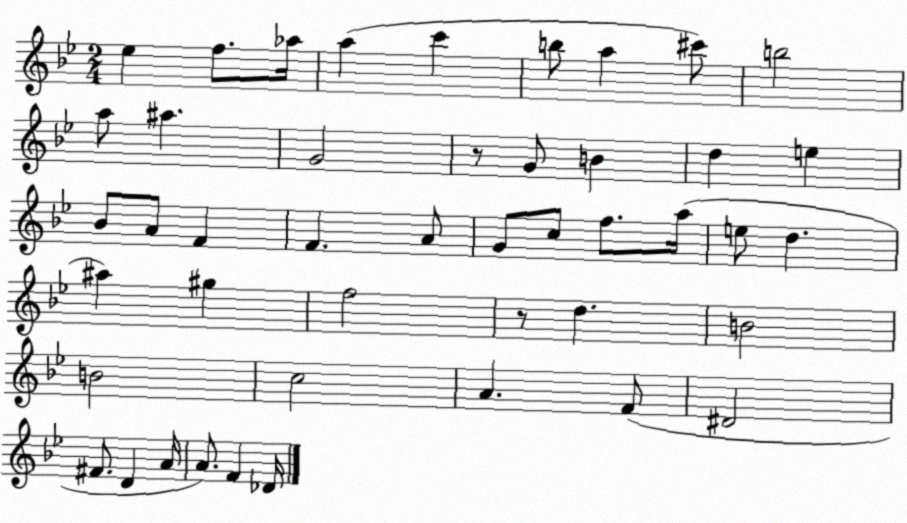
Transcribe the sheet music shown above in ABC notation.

X:1
T:
M:2/4
L:1/8
K:Bb
e2 f3/2 _a/2 | (a2 c'2 | =b a2 ^c') | =b4 |
a ^a3 | G4 | z G =B2 | d2 =e2 |
B A F2 | F3 A | G c f3/2 (a/2 | =e d3 |
^a2) ^g2 | f4 | z d3 | =B4 |
=B4 | c4 | A3 (F | ^D4 |
^F3/2 D2 A/2 | A3/2) F2 _D/2 |]